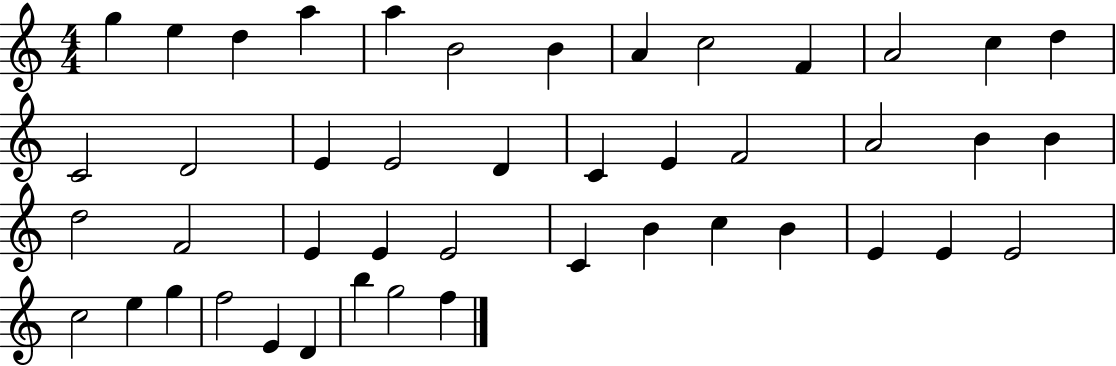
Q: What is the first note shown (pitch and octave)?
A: G5